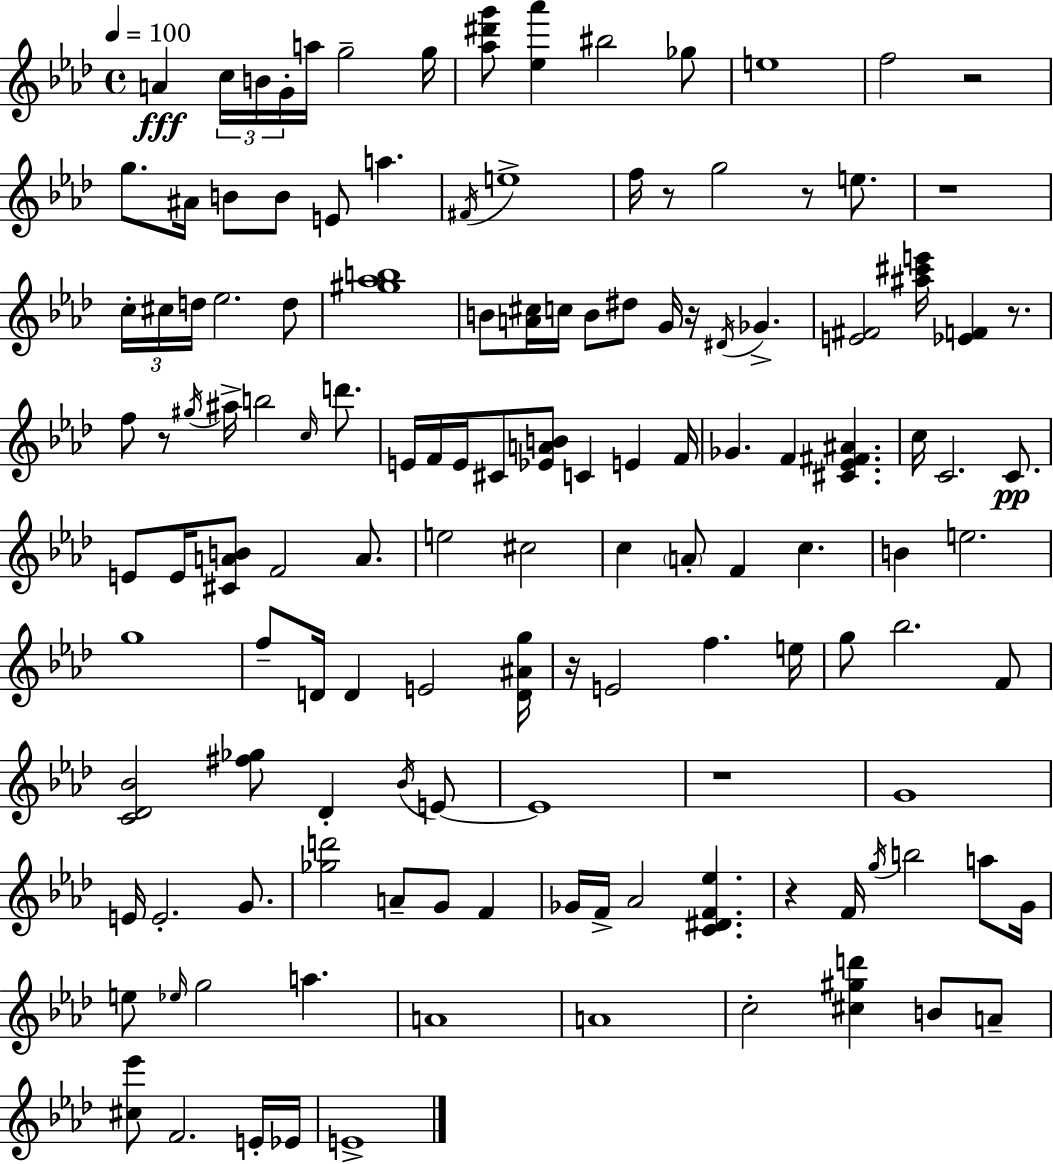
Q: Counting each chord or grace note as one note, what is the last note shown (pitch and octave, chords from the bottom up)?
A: E4